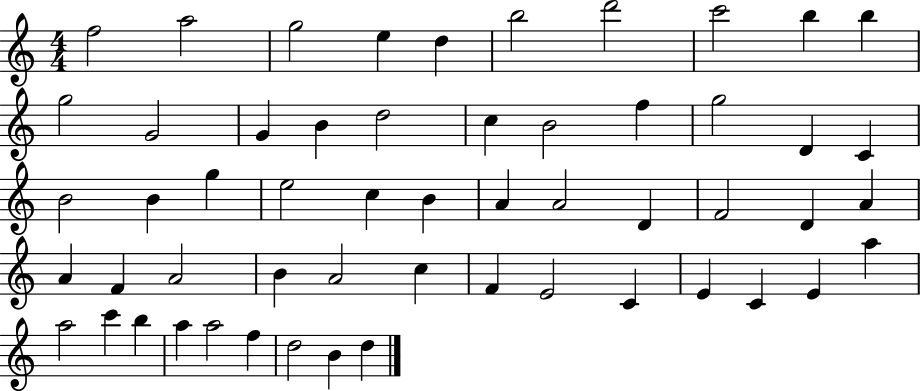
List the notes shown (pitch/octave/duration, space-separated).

F5/h A5/h G5/h E5/q D5/q B5/h D6/h C6/h B5/q B5/q G5/h G4/h G4/q B4/q D5/h C5/q B4/h F5/q G5/h D4/q C4/q B4/h B4/q G5/q E5/h C5/q B4/q A4/q A4/h D4/q F4/h D4/q A4/q A4/q F4/q A4/h B4/q A4/h C5/q F4/q E4/h C4/q E4/q C4/q E4/q A5/q A5/h C6/q B5/q A5/q A5/h F5/q D5/h B4/q D5/q